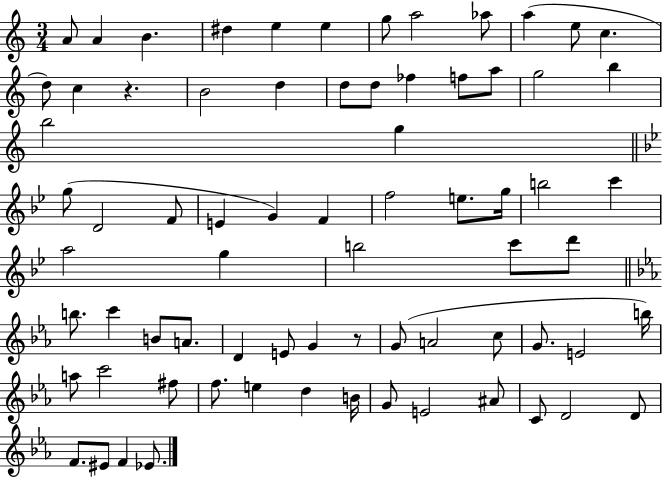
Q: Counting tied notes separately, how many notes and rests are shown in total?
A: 73